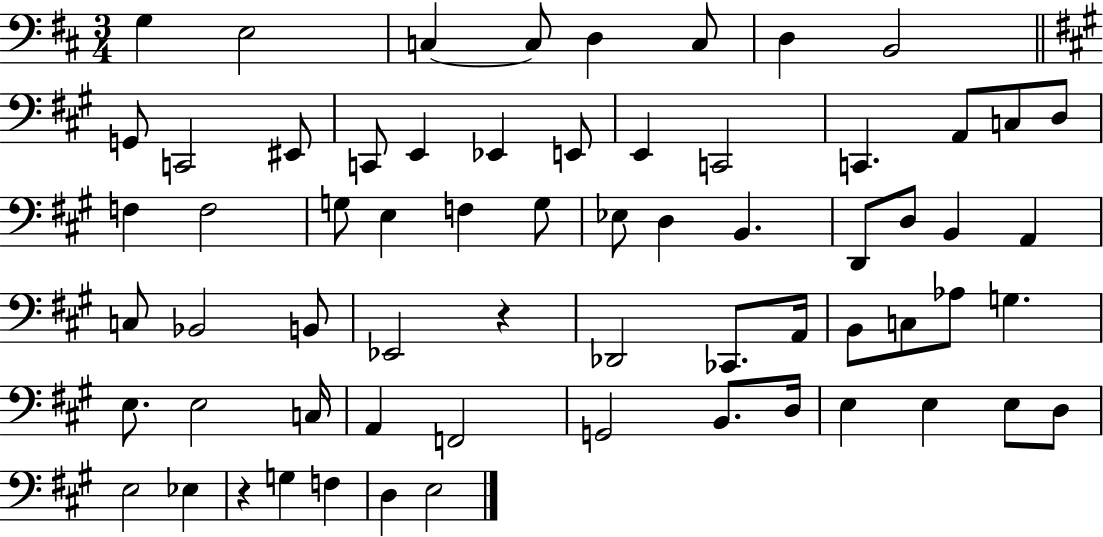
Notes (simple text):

G3/q E3/h C3/q C3/e D3/q C3/e D3/q B2/h G2/e C2/h E#2/e C2/e E2/q Eb2/q E2/e E2/q C2/h C2/q. A2/e C3/e D3/e F3/q F3/h G3/e E3/q F3/q G3/e Eb3/e D3/q B2/q. D2/e D3/e B2/q A2/q C3/e Bb2/h B2/e Eb2/h R/q Db2/h Cb2/e. A2/s B2/e C3/e Ab3/e G3/q. E3/e. E3/h C3/s A2/q F2/h G2/h B2/e. D3/s E3/q E3/q E3/e D3/e E3/h Eb3/q R/q G3/q F3/q D3/q E3/h